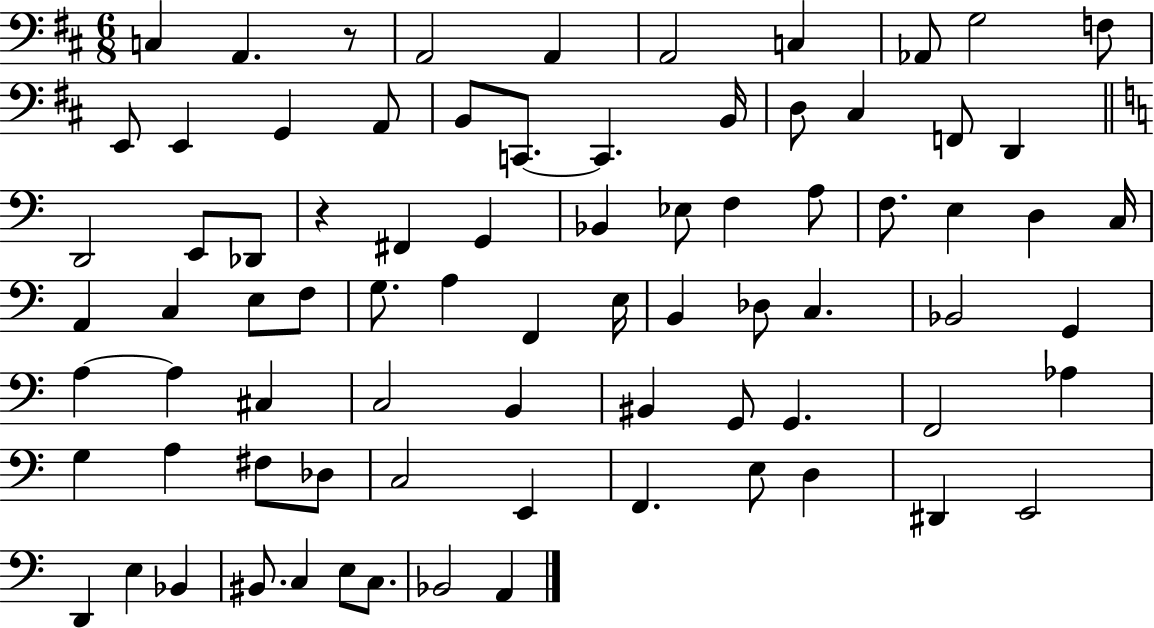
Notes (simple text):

C3/q A2/q. R/e A2/h A2/q A2/h C3/q Ab2/e G3/h F3/e E2/e E2/q G2/q A2/e B2/e C2/e. C2/q. B2/s D3/e C#3/q F2/e D2/q D2/h E2/e Db2/e R/q F#2/q G2/q Bb2/q Eb3/e F3/q A3/e F3/e. E3/q D3/q C3/s A2/q C3/q E3/e F3/e G3/e. A3/q F2/q E3/s B2/q Db3/e C3/q. Bb2/h G2/q A3/q A3/q C#3/q C3/h B2/q B#2/q G2/e G2/q. F2/h Ab3/q G3/q A3/q F#3/e Db3/e C3/h E2/q F2/q. E3/e D3/q D#2/q E2/h D2/q E3/q Bb2/q B#2/e. C3/q E3/e C3/e. Bb2/h A2/q